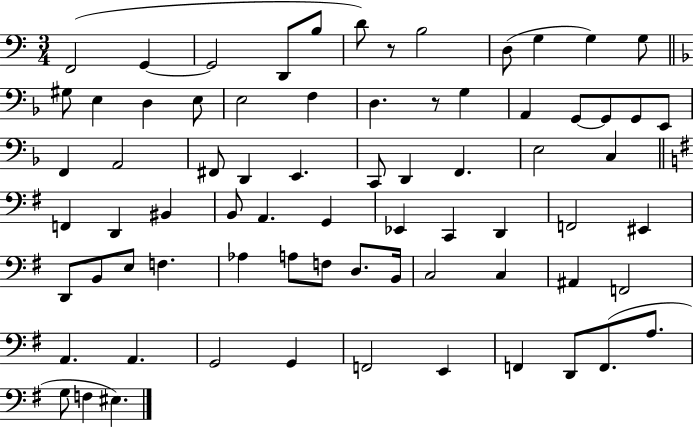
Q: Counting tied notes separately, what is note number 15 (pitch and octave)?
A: E3